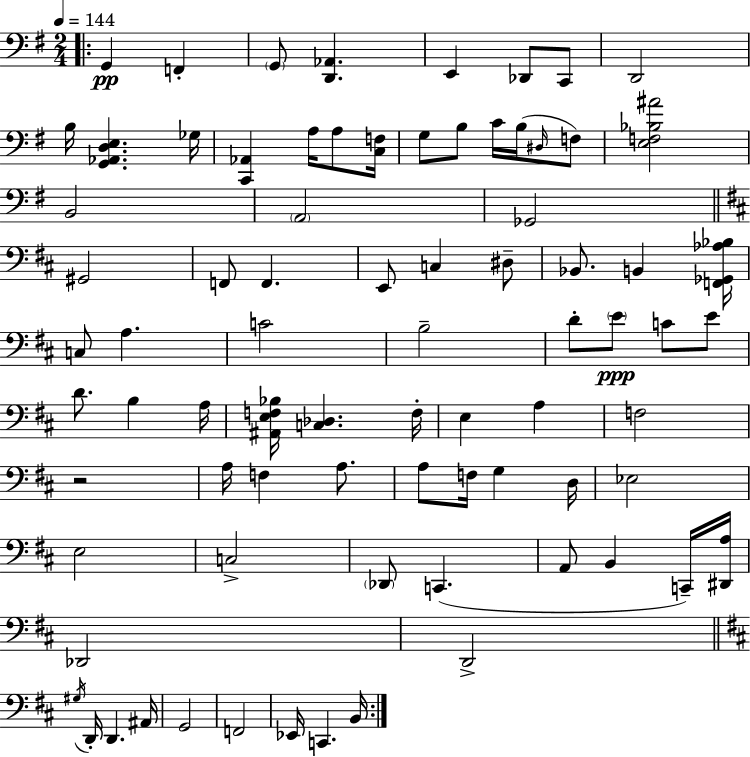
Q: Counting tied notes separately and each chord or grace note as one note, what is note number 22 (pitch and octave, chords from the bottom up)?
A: [E3,F3,Bb3,A#4]